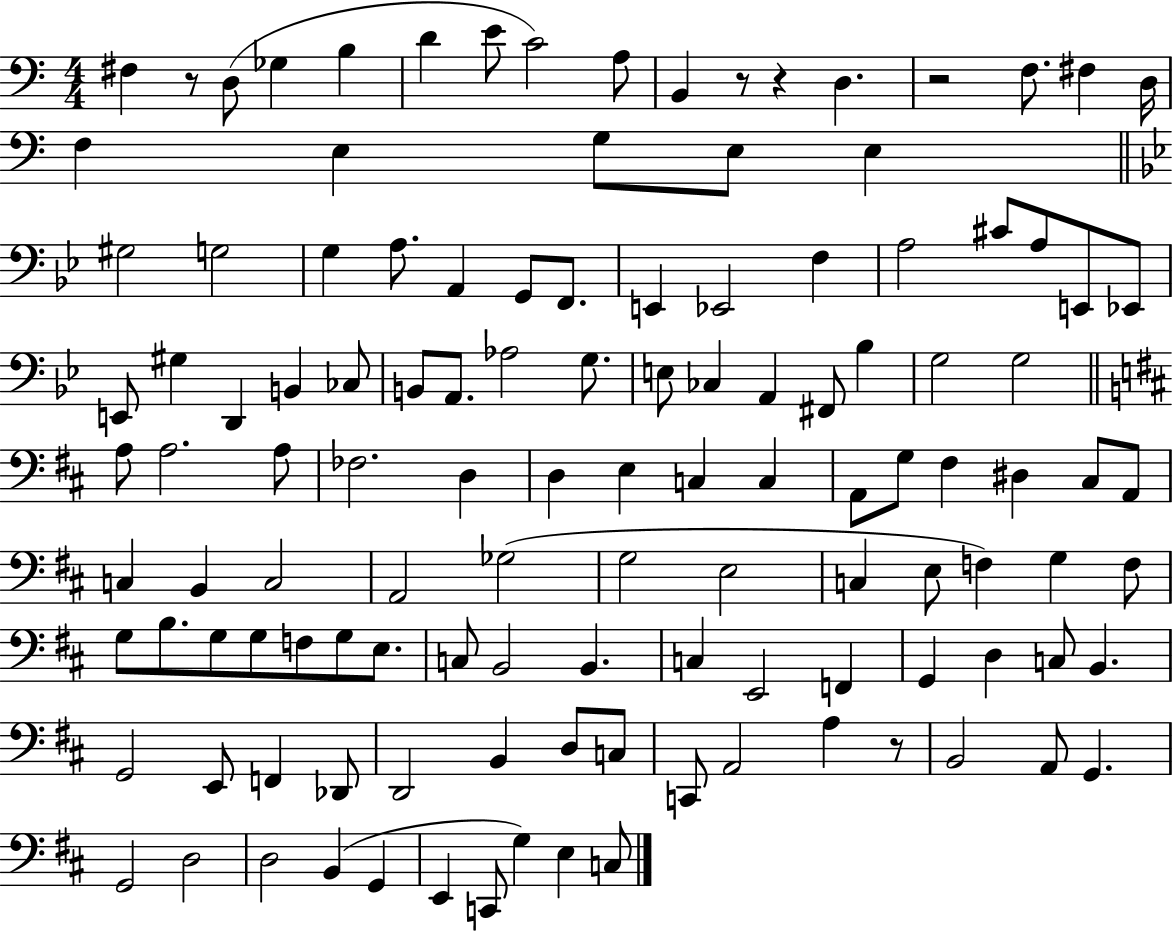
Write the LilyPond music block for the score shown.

{
  \clef bass
  \numericTimeSignature
  \time 4/4
  \key c \major
  fis4 r8 d8( ges4 b4 | d'4 e'8 c'2) a8 | b,4 r8 r4 d4. | r2 f8. fis4 d16 | \break f4 e4 g8 e8 e4 | \bar "||" \break \key bes \major gis2 g2 | g4 a8. a,4 g,8 f,8. | e,4 ees,2 f4 | a2 cis'8 a8 e,8 ees,8 | \break e,8 gis4 d,4 b,4 ces8 | b,8 a,8. aes2 g8. | e8 ces4 a,4 fis,8 bes4 | g2 g2 | \break \bar "||" \break \key b \minor a8 a2. a8 | fes2. d4 | d4 e4 c4 c4 | a,8 g8 fis4 dis4 cis8 a,8 | \break c4 b,4 c2 | a,2 ges2( | g2 e2 | c4 e8 f4) g4 f8 | \break g8 b8. g8 g8 f8 g8 e8. | c8 b,2 b,4. | c4 e,2 f,4 | g,4 d4 c8 b,4. | \break g,2 e,8 f,4 des,8 | d,2 b,4 d8 c8 | c,8 a,2 a4 r8 | b,2 a,8 g,4. | \break g,2 d2 | d2 b,4( g,4 | e,4 c,8 g4) e4 c8 | \bar "|."
}